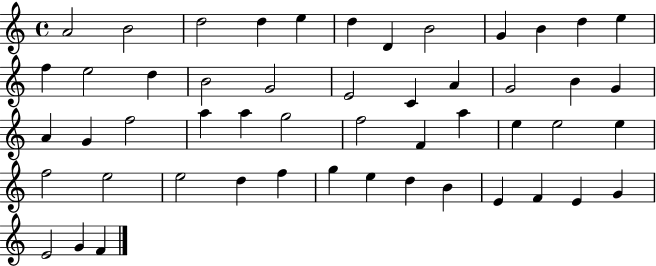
{
  \clef treble
  \time 4/4
  \defaultTimeSignature
  \key c \major
  a'2 b'2 | d''2 d''4 e''4 | d''4 d'4 b'2 | g'4 b'4 d''4 e''4 | \break f''4 e''2 d''4 | b'2 g'2 | e'2 c'4 a'4 | g'2 b'4 g'4 | \break a'4 g'4 f''2 | a''4 a''4 g''2 | f''2 f'4 a''4 | e''4 e''2 e''4 | \break f''2 e''2 | e''2 d''4 f''4 | g''4 e''4 d''4 b'4 | e'4 f'4 e'4 g'4 | \break e'2 g'4 f'4 | \bar "|."
}